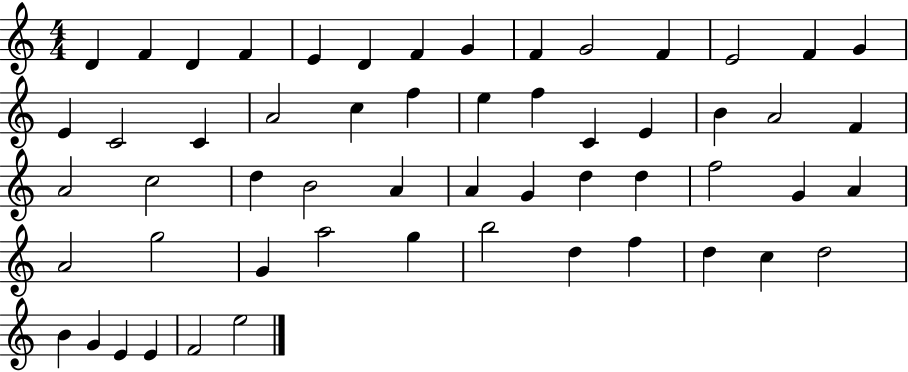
{
  \clef treble
  \numericTimeSignature
  \time 4/4
  \key c \major
  d'4 f'4 d'4 f'4 | e'4 d'4 f'4 g'4 | f'4 g'2 f'4 | e'2 f'4 g'4 | \break e'4 c'2 c'4 | a'2 c''4 f''4 | e''4 f''4 c'4 e'4 | b'4 a'2 f'4 | \break a'2 c''2 | d''4 b'2 a'4 | a'4 g'4 d''4 d''4 | f''2 g'4 a'4 | \break a'2 g''2 | g'4 a''2 g''4 | b''2 d''4 f''4 | d''4 c''4 d''2 | \break b'4 g'4 e'4 e'4 | f'2 e''2 | \bar "|."
}